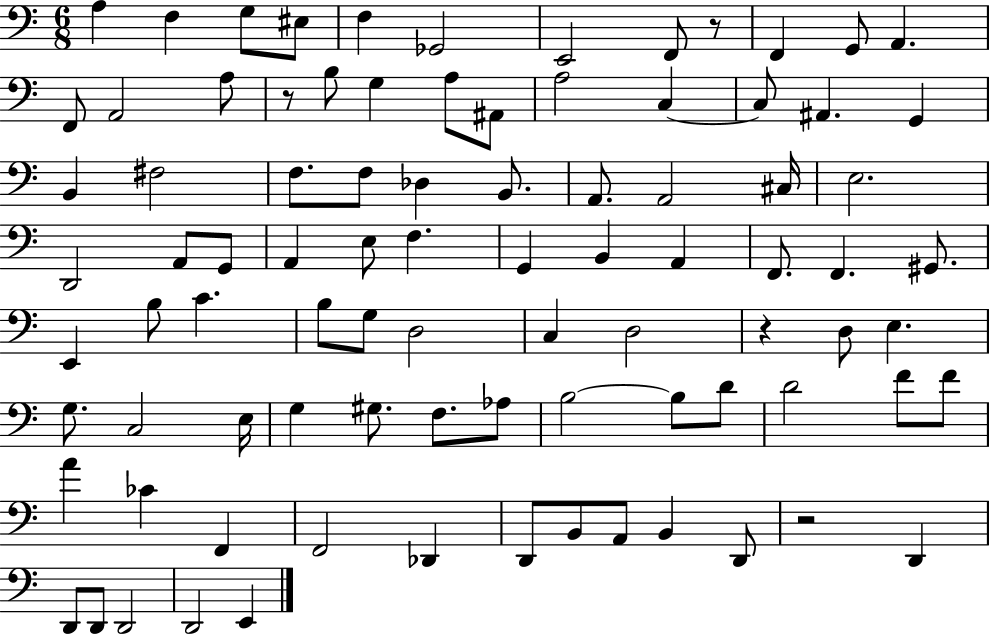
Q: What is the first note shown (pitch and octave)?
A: A3